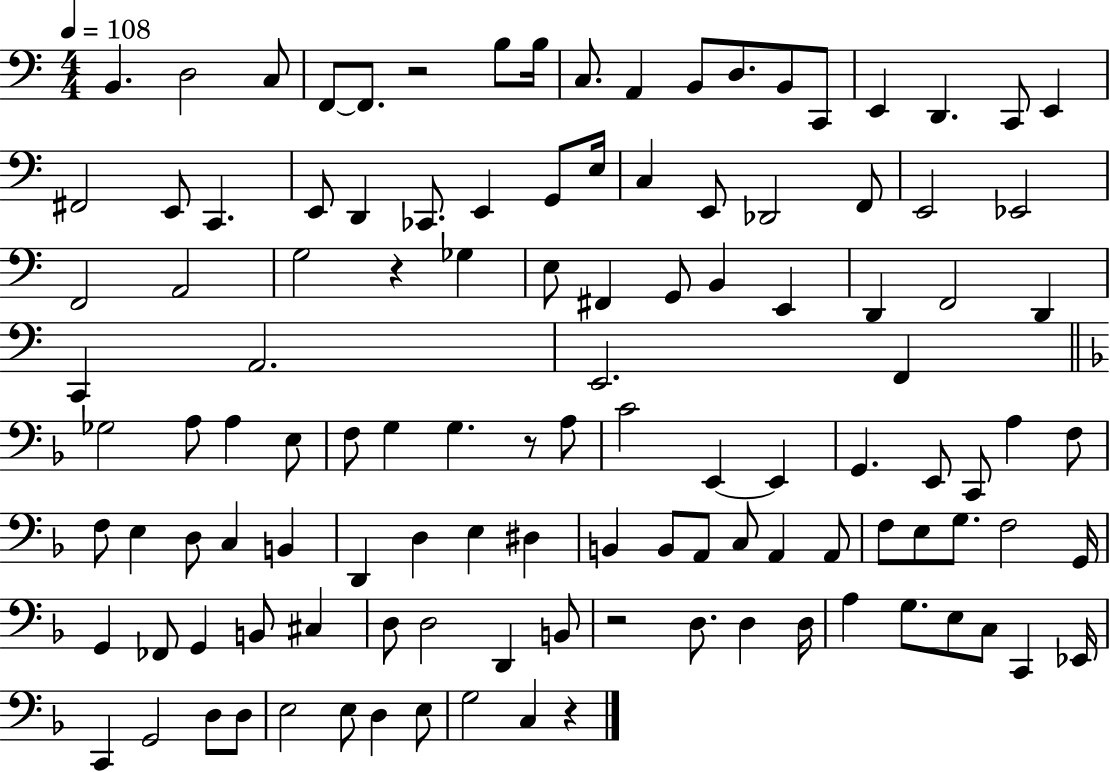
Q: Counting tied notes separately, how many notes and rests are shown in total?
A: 117